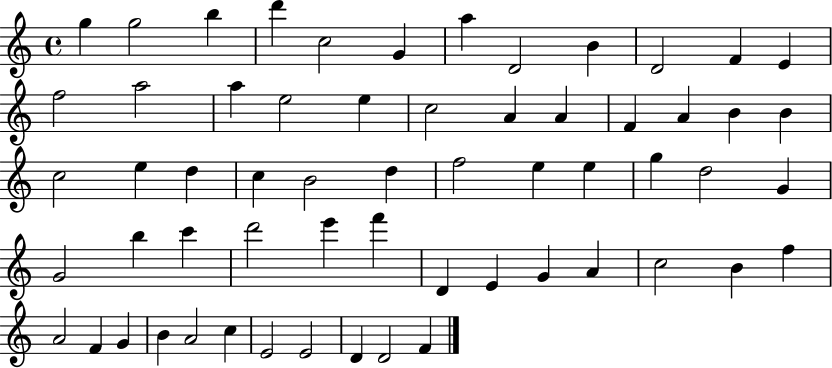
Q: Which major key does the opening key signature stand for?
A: C major